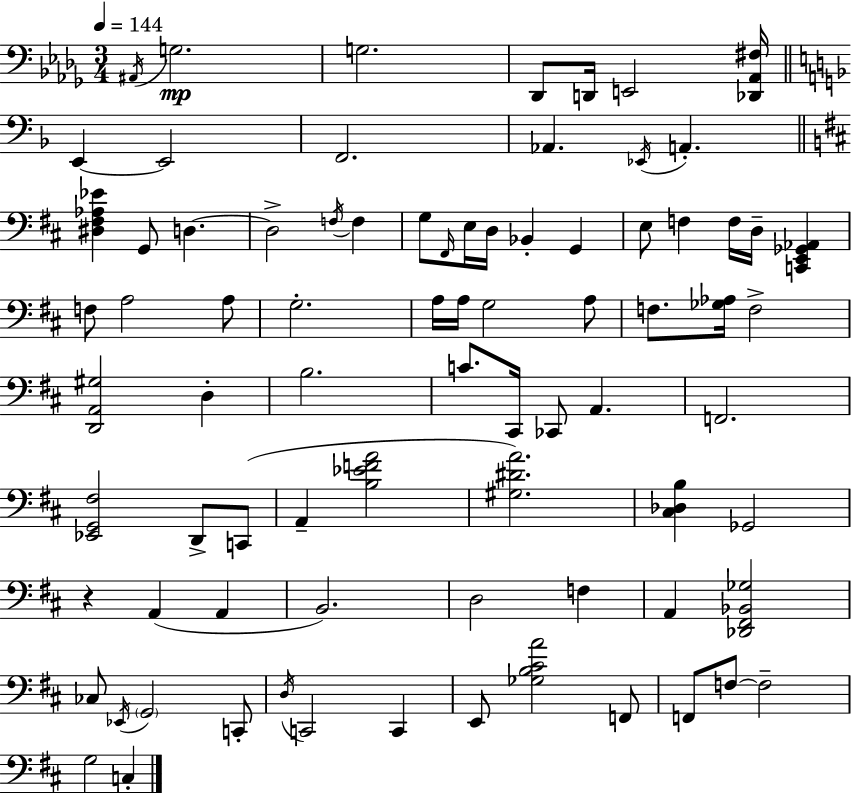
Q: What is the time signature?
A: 3/4